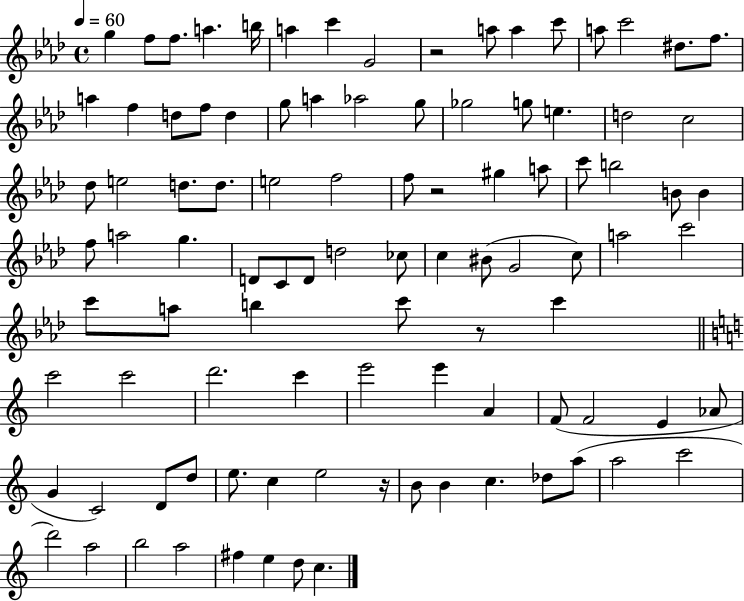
G5/q F5/e F5/e. A5/q. B5/s A5/q C6/q G4/h R/h A5/e A5/q C6/e A5/e C6/h D#5/e. F5/e. A5/q F5/q D5/e F5/e D5/q G5/e A5/q Ab5/h G5/e Gb5/h G5/e E5/q. D5/h C5/h Db5/e E5/h D5/e. D5/e. E5/h F5/h F5/e R/h G#5/q A5/e C6/e B5/h B4/e B4/q F5/e A5/h G5/q. D4/e C4/e D4/e D5/h Cb5/e C5/q B#4/e G4/h C5/e A5/h C6/h C6/e A5/e B5/q C6/e R/e C6/q C6/h C6/h D6/h. C6/q E6/h E6/q A4/q F4/e F4/h E4/q Ab4/e G4/q C4/h D4/e D5/e E5/e. C5/q E5/h R/s B4/e B4/q C5/q. Db5/e A5/e A5/h C6/h D6/h A5/h B5/h A5/h F#5/q E5/q D5/e C5/q.